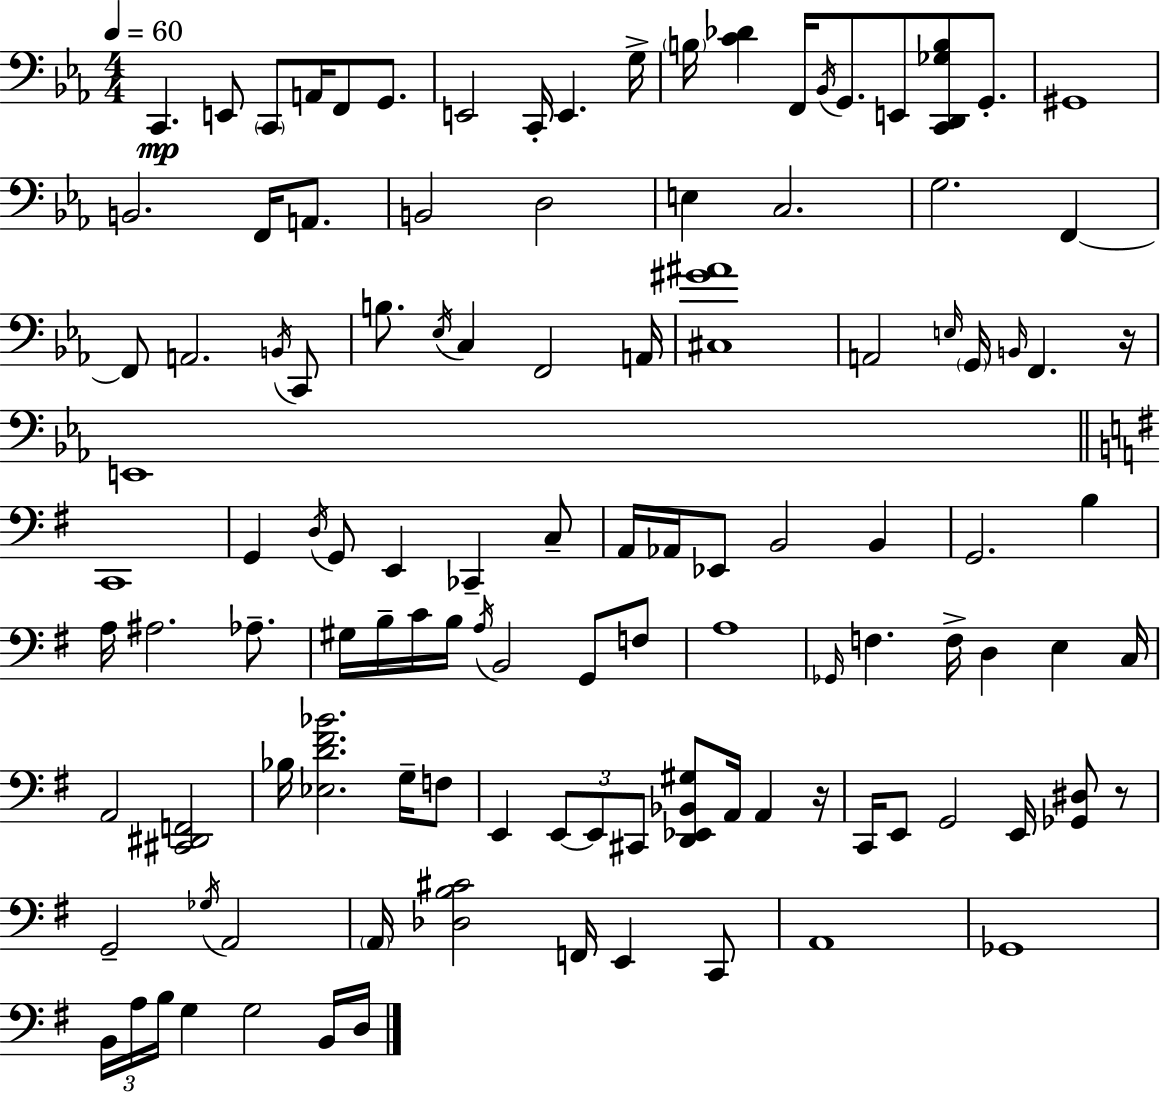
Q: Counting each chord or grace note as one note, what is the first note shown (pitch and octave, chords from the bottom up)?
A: C2